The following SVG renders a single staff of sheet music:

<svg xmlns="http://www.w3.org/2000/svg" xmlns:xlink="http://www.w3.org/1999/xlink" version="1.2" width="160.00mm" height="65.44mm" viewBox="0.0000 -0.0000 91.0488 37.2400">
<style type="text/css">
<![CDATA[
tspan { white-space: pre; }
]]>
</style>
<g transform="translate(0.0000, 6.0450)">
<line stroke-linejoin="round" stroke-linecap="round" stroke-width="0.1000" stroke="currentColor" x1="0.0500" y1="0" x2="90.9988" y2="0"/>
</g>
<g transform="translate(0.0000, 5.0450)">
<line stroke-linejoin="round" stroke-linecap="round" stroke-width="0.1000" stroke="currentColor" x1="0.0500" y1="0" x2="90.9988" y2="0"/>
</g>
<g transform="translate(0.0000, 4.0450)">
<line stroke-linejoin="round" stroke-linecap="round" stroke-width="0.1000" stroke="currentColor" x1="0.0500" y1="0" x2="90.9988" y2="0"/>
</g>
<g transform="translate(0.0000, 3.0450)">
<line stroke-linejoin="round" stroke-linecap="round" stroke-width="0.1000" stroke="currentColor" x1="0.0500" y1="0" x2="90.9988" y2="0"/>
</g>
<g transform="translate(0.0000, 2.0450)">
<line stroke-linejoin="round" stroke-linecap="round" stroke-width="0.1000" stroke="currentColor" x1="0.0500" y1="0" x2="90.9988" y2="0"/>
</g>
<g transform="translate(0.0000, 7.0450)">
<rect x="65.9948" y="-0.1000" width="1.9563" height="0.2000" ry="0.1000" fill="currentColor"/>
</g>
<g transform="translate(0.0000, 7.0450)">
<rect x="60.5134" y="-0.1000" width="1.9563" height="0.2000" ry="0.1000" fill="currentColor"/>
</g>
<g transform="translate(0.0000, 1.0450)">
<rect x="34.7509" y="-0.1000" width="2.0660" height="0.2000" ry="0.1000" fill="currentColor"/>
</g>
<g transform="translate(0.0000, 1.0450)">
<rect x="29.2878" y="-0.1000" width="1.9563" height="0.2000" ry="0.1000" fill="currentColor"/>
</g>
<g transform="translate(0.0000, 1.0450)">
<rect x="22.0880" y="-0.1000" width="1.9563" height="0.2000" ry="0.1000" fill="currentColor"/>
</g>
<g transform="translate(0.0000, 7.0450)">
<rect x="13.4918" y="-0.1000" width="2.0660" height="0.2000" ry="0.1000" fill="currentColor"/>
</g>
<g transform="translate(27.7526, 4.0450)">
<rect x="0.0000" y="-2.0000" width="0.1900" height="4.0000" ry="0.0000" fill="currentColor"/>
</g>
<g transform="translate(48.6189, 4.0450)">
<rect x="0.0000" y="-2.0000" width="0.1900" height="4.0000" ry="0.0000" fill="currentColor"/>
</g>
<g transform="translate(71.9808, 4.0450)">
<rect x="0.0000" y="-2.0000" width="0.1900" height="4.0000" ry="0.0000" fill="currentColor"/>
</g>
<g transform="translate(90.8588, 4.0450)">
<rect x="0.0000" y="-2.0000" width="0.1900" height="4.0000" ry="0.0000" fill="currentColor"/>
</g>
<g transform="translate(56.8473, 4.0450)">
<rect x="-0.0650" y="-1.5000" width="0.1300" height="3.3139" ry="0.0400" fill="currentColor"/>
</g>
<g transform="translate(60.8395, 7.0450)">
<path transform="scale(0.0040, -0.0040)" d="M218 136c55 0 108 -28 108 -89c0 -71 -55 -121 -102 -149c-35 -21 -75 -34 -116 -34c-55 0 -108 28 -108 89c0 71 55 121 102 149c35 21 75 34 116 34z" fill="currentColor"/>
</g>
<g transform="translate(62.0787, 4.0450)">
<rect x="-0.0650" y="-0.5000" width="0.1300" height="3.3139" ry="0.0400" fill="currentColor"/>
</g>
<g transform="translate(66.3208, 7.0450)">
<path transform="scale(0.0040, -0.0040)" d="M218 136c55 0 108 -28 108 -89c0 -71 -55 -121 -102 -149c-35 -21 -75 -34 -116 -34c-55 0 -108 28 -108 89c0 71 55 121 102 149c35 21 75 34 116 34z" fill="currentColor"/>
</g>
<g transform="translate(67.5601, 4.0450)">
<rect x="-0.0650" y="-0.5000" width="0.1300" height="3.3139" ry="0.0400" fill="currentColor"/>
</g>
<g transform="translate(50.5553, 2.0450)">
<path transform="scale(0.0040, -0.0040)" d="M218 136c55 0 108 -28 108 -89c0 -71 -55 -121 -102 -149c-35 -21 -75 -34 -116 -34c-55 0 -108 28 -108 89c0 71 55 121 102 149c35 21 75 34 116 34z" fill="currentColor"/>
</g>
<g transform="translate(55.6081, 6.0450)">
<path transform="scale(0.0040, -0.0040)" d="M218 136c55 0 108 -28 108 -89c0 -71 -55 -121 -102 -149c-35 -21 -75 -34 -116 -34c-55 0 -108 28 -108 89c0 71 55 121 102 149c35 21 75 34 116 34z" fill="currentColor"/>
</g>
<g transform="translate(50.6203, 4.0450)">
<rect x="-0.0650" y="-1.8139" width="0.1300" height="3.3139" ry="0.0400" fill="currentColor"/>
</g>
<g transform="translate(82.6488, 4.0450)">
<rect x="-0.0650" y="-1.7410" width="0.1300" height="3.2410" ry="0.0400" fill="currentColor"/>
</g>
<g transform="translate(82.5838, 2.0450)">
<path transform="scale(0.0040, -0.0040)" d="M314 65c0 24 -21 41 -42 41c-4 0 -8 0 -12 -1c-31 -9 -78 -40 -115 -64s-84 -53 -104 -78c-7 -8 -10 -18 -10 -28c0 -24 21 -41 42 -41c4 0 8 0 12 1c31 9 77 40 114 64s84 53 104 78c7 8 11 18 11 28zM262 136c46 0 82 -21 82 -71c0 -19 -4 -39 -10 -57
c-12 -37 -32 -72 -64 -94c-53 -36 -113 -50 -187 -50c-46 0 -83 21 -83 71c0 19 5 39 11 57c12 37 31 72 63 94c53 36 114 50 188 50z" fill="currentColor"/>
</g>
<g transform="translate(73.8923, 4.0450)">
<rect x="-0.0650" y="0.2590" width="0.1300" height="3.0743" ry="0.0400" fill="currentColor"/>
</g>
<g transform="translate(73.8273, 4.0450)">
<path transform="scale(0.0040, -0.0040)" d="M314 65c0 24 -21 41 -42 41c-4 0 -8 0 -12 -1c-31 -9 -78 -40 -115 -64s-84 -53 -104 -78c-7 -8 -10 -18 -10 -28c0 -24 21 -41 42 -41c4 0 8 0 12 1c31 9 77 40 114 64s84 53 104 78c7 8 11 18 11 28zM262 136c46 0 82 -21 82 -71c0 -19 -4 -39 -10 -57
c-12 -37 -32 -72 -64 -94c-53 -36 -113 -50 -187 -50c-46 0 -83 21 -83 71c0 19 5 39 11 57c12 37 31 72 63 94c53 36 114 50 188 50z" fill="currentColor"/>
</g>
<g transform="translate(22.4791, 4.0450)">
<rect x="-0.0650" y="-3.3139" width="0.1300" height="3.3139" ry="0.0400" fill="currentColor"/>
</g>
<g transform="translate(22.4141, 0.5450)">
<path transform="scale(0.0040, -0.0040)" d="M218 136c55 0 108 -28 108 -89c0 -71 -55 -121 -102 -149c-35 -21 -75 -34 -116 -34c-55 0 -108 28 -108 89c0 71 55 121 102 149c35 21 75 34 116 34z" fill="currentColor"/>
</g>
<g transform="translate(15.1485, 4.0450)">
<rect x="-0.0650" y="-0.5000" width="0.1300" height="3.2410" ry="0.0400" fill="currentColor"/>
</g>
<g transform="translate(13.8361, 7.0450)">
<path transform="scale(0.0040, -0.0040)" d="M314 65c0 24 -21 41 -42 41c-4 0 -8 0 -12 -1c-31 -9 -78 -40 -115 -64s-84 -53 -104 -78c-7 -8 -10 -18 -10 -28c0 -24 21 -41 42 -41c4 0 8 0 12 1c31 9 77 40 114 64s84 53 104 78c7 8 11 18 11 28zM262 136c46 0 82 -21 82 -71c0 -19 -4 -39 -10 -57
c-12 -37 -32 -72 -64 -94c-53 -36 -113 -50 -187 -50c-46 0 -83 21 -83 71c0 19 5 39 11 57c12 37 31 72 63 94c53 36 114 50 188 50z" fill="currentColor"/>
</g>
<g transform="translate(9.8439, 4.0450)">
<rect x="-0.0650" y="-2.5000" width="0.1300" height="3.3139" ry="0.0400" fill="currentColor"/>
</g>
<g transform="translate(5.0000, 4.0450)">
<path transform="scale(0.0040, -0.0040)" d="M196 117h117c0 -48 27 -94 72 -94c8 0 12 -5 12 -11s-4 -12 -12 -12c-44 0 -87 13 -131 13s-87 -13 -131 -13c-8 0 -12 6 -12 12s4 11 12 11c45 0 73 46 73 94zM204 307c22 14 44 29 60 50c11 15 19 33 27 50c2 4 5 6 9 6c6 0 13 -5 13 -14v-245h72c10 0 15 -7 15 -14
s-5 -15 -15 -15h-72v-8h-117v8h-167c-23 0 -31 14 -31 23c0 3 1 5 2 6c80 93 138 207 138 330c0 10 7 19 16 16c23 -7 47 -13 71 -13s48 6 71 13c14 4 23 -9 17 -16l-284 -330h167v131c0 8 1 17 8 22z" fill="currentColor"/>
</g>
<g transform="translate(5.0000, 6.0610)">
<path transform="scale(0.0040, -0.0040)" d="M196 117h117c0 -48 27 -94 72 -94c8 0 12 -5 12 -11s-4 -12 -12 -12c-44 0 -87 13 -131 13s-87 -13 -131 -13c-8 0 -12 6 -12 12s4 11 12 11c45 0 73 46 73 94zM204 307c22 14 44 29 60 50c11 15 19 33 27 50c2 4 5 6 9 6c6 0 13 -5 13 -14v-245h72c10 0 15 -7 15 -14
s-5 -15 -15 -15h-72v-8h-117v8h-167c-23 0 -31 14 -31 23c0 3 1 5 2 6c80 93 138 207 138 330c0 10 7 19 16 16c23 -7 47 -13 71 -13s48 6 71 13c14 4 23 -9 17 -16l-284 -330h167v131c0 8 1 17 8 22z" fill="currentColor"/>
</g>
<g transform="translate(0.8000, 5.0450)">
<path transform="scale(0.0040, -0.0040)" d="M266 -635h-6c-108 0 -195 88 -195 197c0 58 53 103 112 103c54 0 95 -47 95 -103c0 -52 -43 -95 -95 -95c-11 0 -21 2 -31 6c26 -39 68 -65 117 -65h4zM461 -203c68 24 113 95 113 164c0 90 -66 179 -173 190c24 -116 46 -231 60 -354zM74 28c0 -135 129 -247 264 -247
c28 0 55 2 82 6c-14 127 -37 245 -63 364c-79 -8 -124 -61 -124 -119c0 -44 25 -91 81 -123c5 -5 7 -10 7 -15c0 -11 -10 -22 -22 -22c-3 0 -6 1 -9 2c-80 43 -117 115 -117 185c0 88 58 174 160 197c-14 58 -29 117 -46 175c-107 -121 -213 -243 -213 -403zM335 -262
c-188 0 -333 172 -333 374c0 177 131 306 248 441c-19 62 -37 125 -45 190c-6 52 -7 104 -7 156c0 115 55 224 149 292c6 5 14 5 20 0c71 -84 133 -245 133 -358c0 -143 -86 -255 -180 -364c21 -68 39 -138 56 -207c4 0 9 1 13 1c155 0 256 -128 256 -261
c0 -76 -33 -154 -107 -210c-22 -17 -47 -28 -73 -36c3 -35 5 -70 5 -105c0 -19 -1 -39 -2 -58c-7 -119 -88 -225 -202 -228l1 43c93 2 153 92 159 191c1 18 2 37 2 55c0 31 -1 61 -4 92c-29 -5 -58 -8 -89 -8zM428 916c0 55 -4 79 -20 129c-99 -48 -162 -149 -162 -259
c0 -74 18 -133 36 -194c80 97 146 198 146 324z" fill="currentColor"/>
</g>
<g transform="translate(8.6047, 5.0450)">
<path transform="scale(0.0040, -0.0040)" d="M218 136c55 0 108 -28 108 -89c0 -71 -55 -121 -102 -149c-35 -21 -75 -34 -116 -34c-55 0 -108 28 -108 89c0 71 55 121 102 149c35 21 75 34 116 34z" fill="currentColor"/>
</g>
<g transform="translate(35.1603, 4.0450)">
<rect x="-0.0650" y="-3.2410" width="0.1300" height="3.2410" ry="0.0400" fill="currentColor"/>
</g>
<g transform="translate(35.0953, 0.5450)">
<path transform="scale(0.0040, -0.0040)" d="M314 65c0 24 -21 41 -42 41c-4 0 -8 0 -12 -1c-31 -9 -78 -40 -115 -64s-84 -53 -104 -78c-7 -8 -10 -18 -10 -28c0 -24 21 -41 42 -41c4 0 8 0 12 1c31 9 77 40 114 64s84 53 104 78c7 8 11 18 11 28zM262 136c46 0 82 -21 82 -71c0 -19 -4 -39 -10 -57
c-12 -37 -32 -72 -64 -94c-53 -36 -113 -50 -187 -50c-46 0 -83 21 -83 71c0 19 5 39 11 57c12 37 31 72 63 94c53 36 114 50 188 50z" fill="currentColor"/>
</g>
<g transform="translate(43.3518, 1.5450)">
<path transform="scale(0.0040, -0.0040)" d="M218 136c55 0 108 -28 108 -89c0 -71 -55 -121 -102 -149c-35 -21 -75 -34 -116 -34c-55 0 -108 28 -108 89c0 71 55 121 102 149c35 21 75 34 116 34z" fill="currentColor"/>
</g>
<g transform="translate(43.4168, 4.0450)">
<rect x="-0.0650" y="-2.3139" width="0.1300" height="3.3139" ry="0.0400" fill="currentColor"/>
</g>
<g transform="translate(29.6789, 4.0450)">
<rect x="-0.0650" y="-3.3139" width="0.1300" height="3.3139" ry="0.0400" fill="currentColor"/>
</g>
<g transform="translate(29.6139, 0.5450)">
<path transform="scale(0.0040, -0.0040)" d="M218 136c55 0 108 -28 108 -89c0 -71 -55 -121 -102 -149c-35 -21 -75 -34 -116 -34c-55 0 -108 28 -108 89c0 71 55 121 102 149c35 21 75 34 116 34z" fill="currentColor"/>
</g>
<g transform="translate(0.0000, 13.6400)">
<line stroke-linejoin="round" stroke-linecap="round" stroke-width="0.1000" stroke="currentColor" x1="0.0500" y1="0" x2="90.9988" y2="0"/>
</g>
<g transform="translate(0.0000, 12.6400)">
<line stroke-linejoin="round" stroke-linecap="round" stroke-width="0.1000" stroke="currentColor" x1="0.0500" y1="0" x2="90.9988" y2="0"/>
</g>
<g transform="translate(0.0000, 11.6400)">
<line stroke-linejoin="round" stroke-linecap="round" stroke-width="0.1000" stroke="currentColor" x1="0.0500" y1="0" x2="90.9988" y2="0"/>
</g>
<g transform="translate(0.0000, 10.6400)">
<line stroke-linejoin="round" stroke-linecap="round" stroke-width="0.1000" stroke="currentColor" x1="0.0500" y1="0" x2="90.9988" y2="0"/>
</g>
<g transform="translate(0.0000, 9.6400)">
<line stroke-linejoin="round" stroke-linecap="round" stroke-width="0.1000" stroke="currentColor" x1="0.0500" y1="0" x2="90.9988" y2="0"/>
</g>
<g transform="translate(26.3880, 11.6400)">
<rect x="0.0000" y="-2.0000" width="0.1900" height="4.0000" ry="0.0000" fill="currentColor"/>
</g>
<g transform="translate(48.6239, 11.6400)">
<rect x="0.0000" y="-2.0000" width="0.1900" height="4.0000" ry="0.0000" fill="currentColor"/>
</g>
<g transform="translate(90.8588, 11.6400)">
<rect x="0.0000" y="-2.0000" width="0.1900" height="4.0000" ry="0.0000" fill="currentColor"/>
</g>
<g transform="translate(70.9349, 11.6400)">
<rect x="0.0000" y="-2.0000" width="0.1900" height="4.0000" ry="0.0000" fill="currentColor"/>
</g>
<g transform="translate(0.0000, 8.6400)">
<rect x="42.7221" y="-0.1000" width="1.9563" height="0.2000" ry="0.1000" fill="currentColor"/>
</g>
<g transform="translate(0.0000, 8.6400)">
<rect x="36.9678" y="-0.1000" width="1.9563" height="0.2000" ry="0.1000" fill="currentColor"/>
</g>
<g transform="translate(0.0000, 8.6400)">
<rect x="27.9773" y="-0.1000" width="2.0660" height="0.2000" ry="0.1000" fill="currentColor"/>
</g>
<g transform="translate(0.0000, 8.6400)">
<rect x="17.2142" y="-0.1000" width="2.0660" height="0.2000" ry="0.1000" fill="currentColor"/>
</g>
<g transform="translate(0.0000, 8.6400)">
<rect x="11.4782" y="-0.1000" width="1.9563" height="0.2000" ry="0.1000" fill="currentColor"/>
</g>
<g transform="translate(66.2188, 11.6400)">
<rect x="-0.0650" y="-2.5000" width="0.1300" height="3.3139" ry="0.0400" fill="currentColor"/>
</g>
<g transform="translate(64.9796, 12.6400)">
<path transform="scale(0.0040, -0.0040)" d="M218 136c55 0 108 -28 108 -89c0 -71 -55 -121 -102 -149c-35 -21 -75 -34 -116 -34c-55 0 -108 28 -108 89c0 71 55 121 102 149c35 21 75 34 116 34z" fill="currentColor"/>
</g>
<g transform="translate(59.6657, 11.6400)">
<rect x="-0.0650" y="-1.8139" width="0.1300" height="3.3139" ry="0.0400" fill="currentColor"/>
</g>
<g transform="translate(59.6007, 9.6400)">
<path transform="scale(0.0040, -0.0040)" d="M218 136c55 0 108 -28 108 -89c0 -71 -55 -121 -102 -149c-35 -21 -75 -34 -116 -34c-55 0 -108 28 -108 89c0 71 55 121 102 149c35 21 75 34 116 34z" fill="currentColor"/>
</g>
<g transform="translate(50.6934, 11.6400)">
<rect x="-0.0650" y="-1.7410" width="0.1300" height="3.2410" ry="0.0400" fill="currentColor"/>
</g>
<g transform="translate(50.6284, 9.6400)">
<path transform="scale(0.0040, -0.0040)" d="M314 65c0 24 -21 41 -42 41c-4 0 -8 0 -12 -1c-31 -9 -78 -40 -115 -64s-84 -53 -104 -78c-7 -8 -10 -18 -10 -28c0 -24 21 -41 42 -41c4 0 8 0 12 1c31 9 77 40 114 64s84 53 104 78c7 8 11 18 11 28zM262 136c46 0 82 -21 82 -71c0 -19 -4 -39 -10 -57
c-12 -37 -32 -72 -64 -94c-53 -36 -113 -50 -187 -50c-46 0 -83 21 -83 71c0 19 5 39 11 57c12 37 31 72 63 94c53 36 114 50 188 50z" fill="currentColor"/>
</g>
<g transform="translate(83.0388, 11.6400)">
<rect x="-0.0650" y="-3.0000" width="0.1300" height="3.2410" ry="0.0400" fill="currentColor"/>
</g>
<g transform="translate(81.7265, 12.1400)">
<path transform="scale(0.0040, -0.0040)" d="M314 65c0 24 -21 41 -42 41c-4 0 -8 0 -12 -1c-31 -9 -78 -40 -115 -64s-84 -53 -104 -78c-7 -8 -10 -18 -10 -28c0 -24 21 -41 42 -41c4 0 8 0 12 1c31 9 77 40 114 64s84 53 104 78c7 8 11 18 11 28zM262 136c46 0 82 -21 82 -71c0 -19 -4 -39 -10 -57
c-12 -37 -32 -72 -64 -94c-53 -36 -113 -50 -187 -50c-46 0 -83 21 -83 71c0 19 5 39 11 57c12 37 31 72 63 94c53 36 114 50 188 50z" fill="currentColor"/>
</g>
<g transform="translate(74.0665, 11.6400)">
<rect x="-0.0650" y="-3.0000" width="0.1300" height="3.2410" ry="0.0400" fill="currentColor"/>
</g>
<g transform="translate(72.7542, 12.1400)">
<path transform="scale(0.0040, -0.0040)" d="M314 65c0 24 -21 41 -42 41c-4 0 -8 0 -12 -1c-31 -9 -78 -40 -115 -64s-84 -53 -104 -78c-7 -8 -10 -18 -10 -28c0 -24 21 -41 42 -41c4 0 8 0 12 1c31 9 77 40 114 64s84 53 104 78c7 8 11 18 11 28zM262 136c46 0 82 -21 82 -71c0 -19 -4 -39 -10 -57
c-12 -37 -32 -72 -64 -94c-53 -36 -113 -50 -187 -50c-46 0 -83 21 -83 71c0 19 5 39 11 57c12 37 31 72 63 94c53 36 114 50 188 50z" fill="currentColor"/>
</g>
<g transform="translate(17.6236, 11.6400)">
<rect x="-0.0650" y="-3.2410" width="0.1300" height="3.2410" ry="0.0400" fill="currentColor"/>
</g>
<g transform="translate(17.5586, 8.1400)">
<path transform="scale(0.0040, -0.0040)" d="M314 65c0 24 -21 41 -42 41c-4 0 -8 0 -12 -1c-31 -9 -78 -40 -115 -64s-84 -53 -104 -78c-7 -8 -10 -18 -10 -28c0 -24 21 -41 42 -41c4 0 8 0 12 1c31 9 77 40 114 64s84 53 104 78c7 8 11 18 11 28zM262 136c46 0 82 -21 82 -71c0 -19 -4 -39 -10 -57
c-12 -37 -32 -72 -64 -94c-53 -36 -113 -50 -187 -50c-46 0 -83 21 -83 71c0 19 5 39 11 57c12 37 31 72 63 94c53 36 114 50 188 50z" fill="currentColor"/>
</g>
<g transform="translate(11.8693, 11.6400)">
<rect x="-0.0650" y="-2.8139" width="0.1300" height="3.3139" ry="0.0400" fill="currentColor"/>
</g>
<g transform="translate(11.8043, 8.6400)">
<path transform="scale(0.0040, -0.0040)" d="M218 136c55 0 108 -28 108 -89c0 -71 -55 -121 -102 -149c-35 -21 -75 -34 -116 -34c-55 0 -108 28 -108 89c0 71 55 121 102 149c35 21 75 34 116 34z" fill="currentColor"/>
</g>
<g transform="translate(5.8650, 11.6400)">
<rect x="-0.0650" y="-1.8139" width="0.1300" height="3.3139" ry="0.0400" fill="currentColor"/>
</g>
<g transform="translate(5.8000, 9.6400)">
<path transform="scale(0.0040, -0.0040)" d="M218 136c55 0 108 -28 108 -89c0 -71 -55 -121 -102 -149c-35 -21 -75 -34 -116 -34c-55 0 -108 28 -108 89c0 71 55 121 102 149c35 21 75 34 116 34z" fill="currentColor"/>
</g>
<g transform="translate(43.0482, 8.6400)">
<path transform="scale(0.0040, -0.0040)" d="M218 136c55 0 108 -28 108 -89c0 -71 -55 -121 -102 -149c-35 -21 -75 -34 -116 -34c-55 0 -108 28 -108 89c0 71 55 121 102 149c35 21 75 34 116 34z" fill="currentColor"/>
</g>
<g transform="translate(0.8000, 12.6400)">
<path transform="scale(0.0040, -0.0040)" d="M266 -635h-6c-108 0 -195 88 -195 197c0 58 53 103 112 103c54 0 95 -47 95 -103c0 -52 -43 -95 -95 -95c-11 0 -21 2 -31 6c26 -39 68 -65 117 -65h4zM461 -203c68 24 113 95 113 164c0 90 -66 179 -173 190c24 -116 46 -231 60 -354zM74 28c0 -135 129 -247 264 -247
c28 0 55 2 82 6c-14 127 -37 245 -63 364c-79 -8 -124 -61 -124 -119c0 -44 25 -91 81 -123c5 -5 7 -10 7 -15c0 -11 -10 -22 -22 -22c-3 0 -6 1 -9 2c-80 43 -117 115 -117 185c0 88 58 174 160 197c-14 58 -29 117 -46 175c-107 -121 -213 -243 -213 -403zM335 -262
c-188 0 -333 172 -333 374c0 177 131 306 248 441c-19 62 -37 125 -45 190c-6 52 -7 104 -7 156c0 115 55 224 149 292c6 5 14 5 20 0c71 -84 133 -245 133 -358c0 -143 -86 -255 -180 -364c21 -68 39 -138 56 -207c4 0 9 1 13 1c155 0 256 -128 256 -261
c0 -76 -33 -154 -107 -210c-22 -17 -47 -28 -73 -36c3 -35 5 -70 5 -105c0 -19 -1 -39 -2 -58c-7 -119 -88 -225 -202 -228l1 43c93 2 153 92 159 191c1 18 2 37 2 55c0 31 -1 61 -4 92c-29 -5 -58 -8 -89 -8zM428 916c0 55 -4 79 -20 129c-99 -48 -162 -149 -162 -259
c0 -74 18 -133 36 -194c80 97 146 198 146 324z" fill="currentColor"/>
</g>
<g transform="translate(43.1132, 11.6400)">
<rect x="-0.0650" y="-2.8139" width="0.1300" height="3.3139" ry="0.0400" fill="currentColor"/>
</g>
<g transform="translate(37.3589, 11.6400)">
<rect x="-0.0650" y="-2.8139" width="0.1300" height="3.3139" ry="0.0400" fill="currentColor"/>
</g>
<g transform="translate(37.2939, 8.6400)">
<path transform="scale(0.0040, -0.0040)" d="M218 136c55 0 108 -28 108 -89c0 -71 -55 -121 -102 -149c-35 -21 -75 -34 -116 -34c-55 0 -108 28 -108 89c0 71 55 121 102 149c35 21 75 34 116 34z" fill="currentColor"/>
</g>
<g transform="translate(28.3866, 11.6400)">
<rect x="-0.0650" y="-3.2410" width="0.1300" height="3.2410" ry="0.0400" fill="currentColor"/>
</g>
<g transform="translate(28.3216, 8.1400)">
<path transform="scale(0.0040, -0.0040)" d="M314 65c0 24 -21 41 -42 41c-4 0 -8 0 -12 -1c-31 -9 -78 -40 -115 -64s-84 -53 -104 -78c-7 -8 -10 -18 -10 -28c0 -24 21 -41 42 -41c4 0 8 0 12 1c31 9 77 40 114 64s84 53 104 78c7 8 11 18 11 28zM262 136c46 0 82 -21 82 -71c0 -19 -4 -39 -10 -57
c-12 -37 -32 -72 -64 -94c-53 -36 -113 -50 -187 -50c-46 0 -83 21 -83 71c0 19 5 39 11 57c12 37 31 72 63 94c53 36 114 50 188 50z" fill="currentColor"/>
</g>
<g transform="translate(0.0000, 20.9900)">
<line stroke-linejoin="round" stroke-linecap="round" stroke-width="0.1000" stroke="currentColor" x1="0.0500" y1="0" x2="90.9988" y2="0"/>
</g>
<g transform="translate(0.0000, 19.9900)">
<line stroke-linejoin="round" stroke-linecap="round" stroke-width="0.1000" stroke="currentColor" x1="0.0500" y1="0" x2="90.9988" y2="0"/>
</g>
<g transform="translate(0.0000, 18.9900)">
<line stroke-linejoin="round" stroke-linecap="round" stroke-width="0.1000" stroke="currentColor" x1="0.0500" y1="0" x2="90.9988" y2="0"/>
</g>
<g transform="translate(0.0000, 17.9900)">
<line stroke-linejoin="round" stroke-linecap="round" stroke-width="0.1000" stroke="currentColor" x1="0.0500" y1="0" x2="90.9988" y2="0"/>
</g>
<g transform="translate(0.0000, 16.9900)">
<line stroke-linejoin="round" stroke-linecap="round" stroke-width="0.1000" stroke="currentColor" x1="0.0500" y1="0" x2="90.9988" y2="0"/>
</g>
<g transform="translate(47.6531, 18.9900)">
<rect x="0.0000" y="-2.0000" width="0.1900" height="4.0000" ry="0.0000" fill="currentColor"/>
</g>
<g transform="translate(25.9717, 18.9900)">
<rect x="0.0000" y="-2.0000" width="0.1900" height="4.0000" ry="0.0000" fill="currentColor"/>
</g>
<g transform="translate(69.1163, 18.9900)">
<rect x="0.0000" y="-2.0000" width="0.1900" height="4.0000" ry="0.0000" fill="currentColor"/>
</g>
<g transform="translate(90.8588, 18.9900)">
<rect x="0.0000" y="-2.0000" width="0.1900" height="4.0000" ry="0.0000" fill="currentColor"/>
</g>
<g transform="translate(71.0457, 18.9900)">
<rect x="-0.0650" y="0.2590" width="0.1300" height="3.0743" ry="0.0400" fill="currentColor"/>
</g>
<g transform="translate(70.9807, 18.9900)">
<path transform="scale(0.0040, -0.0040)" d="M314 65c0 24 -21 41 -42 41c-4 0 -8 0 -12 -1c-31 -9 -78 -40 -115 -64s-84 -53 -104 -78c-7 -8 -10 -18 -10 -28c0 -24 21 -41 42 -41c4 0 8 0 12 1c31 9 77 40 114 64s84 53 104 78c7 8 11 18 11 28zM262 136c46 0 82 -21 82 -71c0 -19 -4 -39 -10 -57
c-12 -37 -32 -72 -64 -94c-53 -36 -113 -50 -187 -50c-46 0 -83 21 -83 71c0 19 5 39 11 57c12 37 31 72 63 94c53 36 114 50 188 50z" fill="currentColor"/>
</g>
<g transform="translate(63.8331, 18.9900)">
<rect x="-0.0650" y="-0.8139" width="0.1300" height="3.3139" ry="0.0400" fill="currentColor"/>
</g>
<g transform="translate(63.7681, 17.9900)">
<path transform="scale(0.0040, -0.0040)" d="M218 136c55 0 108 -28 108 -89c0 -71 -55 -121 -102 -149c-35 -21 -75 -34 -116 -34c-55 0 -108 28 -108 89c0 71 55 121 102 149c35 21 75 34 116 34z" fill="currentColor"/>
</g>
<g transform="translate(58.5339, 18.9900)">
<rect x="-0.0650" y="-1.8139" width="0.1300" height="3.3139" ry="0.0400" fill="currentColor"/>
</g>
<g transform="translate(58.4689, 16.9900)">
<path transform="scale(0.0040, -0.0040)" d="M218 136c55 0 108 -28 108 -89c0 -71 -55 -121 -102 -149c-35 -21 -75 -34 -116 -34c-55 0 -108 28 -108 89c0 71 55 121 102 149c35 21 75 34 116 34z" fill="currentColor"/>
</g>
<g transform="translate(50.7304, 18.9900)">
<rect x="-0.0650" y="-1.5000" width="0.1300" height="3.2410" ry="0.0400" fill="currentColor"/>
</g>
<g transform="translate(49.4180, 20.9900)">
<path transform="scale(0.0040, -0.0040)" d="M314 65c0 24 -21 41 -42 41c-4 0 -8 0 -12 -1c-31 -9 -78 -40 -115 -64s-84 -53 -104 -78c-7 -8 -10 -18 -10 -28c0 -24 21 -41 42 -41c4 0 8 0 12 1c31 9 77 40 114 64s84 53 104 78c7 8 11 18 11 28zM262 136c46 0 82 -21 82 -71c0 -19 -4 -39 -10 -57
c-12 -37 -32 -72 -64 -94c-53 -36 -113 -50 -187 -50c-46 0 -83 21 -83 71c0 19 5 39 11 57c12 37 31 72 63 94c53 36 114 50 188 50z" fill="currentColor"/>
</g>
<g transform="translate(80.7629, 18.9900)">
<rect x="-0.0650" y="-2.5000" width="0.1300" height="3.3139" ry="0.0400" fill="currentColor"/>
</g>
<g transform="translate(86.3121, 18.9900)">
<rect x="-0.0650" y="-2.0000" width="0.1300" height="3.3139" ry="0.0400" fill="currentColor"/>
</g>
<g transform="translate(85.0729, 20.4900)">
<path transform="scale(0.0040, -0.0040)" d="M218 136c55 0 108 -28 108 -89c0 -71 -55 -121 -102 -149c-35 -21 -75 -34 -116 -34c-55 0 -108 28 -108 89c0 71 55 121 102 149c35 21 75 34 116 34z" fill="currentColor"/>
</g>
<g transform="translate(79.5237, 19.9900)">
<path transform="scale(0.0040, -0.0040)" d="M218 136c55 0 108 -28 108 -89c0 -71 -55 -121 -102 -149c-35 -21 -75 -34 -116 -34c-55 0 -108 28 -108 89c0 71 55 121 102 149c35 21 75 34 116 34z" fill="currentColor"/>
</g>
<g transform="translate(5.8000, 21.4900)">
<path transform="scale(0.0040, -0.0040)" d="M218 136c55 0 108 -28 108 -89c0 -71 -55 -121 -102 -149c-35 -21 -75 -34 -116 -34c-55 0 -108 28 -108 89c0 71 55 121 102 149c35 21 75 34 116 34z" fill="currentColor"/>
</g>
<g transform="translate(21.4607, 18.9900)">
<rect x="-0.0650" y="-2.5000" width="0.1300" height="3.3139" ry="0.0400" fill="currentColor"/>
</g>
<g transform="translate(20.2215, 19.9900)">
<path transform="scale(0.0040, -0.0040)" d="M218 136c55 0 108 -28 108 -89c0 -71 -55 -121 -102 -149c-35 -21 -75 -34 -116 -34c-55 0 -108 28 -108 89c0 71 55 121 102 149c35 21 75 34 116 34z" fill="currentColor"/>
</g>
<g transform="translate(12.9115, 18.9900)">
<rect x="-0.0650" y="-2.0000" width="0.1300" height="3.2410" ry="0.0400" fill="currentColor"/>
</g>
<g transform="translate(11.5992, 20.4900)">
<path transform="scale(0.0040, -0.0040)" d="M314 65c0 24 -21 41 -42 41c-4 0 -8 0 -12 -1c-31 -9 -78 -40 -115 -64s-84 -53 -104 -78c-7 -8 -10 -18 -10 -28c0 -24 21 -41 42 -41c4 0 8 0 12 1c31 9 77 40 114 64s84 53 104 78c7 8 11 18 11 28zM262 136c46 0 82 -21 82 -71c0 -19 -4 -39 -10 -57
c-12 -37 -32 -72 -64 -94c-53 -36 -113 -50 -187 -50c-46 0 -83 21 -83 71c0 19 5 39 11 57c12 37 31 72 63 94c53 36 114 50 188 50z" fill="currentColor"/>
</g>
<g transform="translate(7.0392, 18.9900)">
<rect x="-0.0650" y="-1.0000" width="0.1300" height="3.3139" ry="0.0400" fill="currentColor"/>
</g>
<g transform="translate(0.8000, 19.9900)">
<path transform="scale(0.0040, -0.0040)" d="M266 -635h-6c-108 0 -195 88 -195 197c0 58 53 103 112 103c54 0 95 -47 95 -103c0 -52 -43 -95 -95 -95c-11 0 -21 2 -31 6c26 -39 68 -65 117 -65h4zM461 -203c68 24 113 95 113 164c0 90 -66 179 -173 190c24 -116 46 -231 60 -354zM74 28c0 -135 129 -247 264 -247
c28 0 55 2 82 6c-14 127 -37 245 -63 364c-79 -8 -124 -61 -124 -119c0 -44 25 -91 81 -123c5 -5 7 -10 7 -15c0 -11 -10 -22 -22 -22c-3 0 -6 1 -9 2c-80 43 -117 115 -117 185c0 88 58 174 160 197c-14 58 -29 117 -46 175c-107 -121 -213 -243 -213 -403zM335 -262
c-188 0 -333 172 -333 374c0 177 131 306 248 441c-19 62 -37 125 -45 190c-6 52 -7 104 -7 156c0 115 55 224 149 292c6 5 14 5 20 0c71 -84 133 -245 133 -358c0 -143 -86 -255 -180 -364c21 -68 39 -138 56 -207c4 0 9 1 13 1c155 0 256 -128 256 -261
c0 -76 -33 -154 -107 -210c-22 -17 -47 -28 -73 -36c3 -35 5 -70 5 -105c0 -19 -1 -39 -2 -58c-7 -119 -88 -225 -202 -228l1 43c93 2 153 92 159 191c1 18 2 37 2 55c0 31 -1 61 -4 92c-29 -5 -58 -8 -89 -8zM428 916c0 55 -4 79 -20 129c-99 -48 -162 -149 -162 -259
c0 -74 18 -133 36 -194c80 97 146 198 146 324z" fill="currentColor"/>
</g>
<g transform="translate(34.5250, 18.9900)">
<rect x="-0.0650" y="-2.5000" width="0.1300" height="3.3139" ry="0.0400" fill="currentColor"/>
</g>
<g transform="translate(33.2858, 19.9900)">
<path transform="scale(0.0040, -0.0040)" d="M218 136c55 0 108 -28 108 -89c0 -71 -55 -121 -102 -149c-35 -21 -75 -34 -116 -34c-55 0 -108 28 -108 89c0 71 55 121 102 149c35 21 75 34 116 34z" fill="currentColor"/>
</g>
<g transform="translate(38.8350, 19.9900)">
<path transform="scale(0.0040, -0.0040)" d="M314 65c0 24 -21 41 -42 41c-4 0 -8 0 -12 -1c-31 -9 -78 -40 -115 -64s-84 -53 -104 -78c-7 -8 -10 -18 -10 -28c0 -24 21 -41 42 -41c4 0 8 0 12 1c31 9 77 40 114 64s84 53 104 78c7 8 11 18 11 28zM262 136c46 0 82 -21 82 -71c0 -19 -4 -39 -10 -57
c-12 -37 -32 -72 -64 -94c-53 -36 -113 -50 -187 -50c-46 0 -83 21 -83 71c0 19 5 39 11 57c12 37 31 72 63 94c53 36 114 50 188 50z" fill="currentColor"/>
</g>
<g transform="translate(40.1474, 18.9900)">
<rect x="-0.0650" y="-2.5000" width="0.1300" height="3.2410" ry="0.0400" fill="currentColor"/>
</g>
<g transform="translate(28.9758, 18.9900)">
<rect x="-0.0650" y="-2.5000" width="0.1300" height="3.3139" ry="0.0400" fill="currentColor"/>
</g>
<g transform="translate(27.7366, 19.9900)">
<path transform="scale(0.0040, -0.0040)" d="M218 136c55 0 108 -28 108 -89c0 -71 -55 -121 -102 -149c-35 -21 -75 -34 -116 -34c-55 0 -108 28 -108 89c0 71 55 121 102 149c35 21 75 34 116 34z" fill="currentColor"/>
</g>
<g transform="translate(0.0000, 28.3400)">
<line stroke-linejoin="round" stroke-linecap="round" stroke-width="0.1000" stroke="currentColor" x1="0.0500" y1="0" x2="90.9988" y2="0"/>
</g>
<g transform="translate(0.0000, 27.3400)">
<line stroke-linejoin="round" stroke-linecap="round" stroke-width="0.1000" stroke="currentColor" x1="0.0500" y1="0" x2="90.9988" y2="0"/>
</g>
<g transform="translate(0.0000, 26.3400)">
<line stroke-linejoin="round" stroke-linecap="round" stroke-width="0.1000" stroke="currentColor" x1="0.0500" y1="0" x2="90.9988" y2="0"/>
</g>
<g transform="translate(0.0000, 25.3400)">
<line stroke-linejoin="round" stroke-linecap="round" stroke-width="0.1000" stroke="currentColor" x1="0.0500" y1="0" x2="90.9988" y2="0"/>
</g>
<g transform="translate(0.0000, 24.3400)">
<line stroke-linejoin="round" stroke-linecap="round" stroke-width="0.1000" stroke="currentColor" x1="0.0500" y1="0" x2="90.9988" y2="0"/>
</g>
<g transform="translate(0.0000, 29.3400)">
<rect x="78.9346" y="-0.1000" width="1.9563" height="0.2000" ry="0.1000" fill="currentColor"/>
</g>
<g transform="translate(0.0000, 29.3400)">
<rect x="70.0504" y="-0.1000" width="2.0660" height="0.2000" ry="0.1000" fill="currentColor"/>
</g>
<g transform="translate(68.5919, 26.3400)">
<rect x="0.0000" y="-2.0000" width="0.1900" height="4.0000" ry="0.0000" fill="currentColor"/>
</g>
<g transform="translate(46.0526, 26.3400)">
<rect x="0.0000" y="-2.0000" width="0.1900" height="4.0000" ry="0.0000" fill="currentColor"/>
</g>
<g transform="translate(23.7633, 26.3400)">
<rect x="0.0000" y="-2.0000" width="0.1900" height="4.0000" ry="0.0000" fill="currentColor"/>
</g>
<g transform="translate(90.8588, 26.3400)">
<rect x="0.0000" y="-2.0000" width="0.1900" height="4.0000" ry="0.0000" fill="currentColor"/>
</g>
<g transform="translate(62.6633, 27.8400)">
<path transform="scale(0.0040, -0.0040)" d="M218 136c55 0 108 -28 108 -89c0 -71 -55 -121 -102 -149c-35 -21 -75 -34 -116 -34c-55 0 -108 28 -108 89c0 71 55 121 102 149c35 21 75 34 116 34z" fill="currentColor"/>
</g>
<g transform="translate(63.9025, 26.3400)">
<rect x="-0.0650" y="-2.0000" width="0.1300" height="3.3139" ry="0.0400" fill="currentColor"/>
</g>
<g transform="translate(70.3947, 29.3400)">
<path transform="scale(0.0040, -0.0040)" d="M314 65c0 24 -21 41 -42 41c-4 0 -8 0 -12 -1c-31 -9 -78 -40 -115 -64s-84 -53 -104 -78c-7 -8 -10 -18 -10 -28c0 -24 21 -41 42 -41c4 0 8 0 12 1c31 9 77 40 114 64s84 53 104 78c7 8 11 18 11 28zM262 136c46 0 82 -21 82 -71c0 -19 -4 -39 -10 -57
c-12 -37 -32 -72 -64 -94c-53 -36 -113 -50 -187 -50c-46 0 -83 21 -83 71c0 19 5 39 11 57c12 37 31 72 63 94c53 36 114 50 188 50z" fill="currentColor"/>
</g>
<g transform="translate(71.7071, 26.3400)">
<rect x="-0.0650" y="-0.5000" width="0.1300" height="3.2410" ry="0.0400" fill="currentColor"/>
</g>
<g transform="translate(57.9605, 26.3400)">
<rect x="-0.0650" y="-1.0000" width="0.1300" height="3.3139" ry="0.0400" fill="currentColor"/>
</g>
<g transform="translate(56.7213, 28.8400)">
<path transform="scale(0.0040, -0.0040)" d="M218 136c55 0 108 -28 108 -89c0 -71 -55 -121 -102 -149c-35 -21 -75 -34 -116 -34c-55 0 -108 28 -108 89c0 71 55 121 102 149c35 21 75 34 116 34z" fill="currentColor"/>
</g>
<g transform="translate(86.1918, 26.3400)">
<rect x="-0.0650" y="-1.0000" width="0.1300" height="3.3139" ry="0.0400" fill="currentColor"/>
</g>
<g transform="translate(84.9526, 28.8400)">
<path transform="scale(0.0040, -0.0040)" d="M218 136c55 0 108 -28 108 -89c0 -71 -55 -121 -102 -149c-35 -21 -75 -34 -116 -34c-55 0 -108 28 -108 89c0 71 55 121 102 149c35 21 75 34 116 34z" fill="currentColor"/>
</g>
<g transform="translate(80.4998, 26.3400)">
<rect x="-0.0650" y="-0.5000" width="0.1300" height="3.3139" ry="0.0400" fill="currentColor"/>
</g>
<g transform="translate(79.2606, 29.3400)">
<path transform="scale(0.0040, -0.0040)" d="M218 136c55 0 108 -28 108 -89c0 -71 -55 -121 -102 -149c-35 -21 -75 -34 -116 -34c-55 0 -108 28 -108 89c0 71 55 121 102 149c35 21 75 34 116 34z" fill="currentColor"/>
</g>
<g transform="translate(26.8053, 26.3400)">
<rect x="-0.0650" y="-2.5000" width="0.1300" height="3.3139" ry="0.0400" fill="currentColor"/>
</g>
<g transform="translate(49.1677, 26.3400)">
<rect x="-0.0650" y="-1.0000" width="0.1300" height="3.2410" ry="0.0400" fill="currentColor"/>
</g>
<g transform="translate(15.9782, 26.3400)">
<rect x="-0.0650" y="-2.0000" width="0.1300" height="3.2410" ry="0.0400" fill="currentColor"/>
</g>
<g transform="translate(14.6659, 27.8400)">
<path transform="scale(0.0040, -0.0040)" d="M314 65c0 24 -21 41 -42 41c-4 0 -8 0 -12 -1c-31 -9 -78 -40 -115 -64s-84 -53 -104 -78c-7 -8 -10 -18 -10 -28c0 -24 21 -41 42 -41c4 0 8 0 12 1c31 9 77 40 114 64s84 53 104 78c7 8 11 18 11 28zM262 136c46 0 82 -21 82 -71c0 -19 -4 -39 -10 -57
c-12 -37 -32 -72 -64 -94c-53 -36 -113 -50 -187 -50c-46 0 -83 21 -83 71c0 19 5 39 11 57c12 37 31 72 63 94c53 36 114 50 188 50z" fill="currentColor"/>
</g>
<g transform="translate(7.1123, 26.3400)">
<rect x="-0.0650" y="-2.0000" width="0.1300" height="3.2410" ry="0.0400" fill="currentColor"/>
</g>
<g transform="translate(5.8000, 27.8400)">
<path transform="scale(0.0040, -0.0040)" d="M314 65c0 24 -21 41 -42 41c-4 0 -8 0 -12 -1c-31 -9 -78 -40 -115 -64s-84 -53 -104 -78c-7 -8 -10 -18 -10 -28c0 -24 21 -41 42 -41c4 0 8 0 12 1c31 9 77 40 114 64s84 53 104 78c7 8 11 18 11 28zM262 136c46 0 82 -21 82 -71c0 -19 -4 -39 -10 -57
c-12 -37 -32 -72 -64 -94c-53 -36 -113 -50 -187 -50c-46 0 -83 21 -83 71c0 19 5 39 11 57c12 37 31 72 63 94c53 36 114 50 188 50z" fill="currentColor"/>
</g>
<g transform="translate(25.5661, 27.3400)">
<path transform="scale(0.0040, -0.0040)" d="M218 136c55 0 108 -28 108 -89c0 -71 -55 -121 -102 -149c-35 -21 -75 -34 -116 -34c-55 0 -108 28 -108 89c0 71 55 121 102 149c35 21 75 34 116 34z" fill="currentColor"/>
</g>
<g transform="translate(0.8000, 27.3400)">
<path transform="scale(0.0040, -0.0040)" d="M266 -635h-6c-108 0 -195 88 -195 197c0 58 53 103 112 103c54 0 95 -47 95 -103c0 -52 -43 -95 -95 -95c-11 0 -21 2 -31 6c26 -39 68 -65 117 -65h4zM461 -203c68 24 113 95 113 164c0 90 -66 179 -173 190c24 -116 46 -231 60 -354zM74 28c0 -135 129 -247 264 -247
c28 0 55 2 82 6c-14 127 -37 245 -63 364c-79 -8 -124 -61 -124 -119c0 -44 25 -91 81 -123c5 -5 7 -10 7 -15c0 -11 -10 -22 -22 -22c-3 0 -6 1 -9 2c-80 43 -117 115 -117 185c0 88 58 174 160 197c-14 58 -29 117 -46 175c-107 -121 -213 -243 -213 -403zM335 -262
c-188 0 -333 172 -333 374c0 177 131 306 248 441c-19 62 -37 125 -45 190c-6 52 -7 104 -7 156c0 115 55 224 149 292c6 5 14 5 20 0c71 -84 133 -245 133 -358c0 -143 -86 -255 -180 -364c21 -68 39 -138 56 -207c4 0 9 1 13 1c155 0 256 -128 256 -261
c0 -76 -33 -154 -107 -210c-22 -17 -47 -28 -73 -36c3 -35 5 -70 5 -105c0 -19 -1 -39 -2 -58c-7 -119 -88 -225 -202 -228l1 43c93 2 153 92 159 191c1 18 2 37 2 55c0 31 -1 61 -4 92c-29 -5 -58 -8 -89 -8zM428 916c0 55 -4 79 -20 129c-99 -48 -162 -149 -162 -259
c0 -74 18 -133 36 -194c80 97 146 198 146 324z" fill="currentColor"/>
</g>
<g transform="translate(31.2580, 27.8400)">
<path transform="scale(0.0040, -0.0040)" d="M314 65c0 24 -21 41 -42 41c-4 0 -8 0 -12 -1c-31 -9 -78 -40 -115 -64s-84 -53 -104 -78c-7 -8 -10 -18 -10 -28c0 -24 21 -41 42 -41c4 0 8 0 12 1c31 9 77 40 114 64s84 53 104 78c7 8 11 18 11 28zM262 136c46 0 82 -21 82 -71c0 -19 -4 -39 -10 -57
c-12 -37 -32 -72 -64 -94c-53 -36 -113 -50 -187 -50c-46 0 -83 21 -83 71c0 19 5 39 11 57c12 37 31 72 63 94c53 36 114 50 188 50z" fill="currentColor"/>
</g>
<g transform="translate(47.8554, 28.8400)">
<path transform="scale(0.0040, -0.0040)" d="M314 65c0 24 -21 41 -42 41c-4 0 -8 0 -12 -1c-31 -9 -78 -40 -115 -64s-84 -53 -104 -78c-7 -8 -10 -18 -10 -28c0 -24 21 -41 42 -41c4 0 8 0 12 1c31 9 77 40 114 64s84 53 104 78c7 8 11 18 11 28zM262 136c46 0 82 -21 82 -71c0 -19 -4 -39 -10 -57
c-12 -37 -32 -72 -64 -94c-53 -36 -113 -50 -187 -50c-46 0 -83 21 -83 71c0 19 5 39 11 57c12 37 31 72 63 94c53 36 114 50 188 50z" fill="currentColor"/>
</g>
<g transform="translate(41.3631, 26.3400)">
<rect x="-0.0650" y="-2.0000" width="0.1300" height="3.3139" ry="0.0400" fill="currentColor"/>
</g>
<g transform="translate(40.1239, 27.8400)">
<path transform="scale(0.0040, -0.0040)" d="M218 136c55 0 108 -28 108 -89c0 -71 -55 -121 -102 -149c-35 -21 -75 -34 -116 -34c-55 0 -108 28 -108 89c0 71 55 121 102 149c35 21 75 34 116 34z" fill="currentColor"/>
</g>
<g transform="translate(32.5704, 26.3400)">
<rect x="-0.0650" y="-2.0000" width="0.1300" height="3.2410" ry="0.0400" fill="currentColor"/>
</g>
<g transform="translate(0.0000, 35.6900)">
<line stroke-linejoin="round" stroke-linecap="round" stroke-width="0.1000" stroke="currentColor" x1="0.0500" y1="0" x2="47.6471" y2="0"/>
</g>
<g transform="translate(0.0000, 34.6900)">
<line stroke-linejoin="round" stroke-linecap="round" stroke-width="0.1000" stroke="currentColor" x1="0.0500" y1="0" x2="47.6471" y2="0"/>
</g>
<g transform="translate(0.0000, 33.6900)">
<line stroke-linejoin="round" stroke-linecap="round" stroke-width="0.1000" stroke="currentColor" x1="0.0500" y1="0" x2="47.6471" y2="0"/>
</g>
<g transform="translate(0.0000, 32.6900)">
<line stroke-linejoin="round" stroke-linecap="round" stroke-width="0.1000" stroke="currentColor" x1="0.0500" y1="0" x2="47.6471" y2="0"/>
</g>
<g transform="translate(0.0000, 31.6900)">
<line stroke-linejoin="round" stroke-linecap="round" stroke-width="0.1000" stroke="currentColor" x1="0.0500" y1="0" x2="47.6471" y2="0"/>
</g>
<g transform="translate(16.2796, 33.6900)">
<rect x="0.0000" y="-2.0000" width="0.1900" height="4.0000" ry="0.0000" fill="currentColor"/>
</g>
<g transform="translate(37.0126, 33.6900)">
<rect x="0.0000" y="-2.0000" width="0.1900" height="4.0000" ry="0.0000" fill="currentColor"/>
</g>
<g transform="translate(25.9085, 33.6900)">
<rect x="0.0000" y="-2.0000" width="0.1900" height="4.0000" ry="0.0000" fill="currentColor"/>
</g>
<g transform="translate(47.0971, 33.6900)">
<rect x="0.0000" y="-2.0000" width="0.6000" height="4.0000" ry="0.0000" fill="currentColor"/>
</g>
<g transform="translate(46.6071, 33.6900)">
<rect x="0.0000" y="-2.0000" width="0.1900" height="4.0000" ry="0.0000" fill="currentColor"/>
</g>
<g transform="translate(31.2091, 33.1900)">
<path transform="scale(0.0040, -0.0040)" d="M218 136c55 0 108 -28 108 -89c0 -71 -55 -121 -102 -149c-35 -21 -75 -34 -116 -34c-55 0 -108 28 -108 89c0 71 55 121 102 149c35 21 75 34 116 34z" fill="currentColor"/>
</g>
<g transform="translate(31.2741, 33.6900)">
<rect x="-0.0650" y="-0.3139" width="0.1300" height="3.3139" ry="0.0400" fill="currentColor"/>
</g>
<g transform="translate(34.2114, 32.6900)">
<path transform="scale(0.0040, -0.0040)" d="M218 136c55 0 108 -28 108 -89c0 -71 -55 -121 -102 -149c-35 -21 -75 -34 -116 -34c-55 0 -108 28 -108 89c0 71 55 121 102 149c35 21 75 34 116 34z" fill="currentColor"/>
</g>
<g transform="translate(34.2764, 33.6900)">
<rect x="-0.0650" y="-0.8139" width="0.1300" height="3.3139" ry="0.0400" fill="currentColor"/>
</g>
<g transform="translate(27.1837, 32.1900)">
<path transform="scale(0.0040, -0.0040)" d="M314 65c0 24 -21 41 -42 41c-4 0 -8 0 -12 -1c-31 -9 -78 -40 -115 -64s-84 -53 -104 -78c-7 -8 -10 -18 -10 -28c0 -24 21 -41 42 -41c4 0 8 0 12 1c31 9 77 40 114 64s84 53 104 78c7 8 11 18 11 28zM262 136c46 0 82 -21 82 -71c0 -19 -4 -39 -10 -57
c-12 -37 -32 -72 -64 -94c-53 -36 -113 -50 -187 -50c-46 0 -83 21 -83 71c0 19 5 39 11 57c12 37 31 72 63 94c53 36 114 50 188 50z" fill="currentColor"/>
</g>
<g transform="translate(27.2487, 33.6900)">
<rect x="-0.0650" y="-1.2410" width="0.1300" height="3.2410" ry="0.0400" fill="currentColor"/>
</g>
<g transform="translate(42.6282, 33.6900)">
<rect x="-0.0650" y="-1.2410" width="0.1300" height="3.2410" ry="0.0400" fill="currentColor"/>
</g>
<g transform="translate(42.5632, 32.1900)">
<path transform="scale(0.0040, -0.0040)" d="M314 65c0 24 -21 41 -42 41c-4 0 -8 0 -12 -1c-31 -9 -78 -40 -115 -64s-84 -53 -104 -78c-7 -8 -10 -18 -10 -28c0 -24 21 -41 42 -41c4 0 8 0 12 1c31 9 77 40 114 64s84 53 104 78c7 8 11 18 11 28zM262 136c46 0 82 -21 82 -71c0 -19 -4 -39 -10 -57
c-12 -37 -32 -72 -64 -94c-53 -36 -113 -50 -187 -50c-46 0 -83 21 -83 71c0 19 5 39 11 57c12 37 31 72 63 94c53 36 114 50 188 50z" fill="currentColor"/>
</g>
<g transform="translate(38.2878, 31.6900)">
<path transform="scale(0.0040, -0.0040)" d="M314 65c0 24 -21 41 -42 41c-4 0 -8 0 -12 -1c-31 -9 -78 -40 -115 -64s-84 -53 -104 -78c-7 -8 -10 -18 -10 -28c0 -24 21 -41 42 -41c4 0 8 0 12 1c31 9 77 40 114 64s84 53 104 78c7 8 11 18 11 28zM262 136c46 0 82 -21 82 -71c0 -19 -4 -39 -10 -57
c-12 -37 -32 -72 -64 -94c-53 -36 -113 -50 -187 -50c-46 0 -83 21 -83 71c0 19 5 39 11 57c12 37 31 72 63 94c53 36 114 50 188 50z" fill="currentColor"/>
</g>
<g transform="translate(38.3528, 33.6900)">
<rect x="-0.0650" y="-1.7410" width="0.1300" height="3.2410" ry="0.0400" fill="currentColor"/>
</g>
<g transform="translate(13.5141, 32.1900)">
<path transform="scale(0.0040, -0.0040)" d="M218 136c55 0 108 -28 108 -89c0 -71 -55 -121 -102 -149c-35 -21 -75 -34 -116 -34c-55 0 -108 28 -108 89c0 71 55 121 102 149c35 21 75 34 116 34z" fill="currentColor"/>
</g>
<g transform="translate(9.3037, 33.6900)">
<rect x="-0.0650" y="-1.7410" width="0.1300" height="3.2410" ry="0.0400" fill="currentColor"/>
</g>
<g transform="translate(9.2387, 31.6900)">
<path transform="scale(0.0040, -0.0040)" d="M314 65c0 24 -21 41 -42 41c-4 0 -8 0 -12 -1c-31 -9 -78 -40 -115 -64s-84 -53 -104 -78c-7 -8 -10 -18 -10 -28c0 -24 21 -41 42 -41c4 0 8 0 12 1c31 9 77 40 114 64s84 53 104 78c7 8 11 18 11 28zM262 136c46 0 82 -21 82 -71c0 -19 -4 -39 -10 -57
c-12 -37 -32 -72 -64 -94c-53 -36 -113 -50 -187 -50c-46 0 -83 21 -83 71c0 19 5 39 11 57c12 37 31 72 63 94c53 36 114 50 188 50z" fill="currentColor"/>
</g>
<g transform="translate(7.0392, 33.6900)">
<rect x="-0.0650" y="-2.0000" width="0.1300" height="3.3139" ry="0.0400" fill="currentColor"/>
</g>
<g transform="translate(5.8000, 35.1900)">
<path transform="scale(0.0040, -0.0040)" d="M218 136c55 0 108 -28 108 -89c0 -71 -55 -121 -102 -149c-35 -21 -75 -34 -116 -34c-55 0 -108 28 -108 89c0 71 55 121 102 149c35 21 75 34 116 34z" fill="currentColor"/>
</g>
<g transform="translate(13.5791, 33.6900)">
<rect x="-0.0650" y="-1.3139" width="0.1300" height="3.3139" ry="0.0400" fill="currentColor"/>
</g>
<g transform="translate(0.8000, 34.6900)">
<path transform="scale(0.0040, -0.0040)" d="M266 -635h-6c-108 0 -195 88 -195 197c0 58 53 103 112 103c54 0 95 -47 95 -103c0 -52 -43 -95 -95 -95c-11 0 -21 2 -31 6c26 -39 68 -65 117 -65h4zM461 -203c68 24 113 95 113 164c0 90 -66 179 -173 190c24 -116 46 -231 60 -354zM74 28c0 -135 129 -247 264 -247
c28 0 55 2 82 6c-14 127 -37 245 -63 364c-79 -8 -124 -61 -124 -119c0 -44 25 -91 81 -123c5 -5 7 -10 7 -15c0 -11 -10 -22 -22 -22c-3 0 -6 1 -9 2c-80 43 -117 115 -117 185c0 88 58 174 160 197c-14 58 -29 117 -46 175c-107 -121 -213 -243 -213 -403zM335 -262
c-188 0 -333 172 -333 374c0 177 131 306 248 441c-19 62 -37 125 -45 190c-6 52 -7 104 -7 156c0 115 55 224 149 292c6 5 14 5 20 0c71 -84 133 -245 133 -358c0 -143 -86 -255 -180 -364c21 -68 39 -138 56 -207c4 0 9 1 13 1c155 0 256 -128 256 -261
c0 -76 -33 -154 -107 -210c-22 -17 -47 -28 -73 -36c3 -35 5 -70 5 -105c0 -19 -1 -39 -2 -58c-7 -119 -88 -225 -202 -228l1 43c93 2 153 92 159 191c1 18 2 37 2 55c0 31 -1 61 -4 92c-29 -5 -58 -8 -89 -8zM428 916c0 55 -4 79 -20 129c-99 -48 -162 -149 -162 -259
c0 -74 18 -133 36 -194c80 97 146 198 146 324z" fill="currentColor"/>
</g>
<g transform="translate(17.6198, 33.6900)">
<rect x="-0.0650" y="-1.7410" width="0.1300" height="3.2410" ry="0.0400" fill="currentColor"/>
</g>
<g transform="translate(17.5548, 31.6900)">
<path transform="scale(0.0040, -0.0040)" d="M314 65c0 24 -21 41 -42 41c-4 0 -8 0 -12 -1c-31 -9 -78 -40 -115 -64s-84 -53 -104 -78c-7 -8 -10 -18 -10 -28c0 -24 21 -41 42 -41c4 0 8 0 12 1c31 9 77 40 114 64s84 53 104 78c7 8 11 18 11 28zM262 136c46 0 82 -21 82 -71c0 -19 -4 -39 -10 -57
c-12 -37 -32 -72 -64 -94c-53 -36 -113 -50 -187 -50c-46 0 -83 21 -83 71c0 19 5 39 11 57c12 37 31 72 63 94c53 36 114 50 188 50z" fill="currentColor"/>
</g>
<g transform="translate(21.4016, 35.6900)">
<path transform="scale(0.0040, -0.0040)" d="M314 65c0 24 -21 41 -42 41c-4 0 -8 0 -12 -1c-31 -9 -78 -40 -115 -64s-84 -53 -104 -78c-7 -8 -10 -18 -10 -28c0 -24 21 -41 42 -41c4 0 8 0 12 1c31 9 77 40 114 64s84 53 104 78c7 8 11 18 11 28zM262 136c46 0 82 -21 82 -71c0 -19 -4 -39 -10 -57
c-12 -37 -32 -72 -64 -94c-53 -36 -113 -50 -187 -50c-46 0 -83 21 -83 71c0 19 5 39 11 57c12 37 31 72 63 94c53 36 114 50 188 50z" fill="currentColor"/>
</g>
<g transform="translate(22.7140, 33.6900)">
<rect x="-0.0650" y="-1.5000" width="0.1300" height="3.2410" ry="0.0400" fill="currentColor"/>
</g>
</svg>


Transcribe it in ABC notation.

X:1
T:
M:4/4
L:1/8
K:C
G2 C4 b2 | b2 b4 g2 | f2 E2 C2 C2 | B4 f4 |
f2 a2 b4 | b4 a2 a2 | f4 f2 G2 | A4 A4 |
D2 F4 G2 | G2 G2 G4 | E4 f2 d2 | B4 G2 F2 |
F4 F4 | G2 F4 F2 | D4 D2 F2 | C4 C2 D2 |
F2 f4 e2 | f4 E4 | e4 c2 d2 | f4 e4 |]